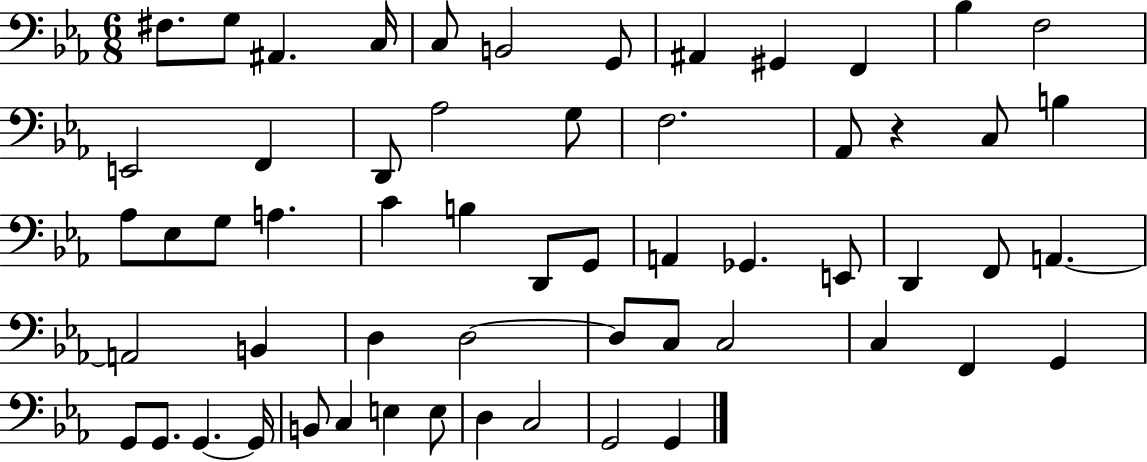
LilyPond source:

{
  \clef bass
  \numericTimeSignature
  \time 6/8
  \key ees \major
  fis8. g8 ais,4. c16 | c8 b,2 g,8 | ais,4 gis,4 f,4 | bes4 f2 | \break e,2 f,4 | d,8 aes2 g8 | f2. | aes,8 r4 c8 b4 | \break aes8 ees8 g8 a4. | c'4 b4 d,8 g,8 | a,4 ges,4. e,8 | d,4 f,8 a,4.~ | \break a,2 b,4 | d4 d2~ | d8 c8 c2 | c4 f,4 g,4 | \break g,8 g,8. g,4.~ g,16 | b,8 c4 e4 e8 | d4 c2 | g,2 g,4 | \break \bar "|."
}